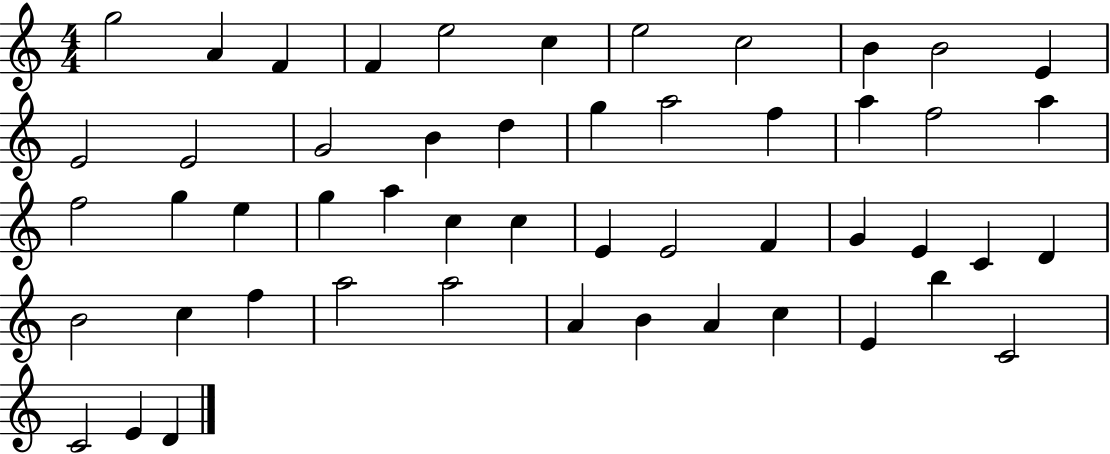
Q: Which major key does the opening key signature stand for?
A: C major